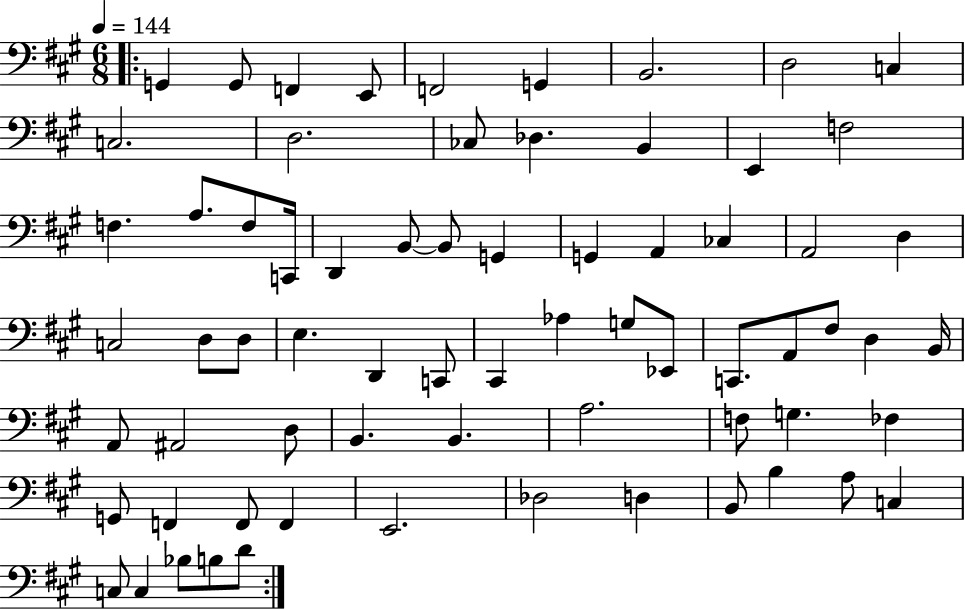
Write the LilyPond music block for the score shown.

{
  \clef bass
  \numericTimeSignature
  \time 6/8
  \key a \major
  \tempo 4 = 144
  \repeat volta 2 { \bar ".|:" g,4 g,8 f,4 e,8 | f,2 g,4 | b,2. | d2 c4 | \break c2. | d2. | ces8 des4. b,4 | e,4 f2 | \break f4. a8. f8 c,16 | d,4 b,8~ b,8 g,4 | g,4 a,4 ces4 | a,2 d4 | \break c2 d8 d8 | e4. d,4 c,8 | cis,4 aes4 g8 ees,8 | c,8. a,8 fis8 d4 b,16 | \break a,8 ais,2 d8 | b,4. b,4. | a2. | f8 g4. fes4 | \break g,8 f,4 f,8 f,4 | e,2. | des2 d4 | b,8 b4 a8 c4 | \break c8 c4 bes8 b8 d'8 | }
}